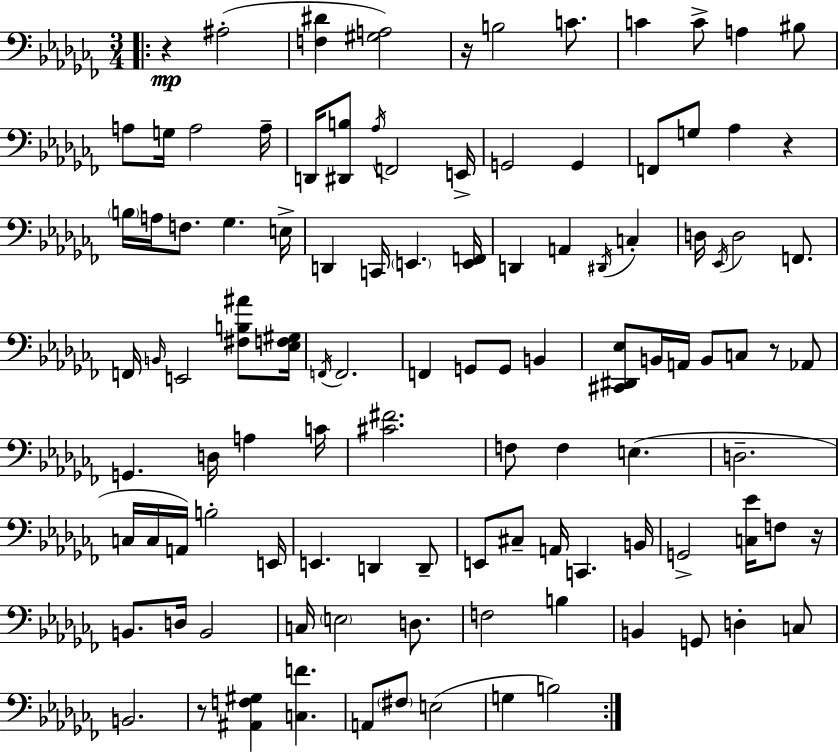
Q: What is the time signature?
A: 3/4